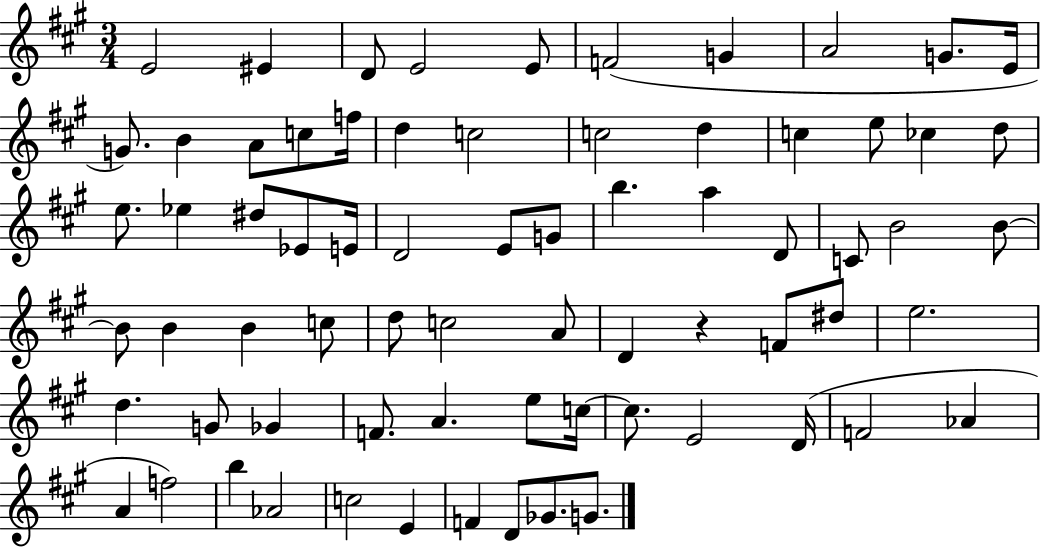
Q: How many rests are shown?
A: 1